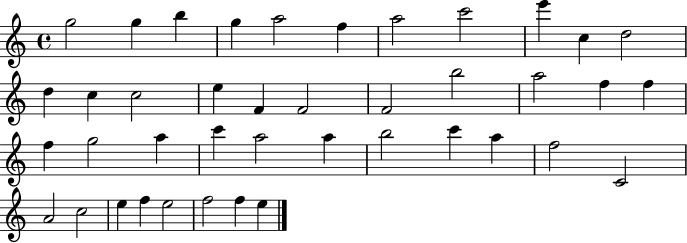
X:1
T:
M:C
L:1/8
K:C
g4 g2 b2 | g2 a4 f2 | a4 c'4 | e'2 c2 d4 |
d2 c2 c4 | e2 F2 F4 | F4 b4 | a4 f2 f2 |
f2 g4 a2 | c'2 a4 a2 | b4 c'2 a2 | f4 C4 |
A4 c4 | e2 f2 e4 | f4 f2 e2 |]